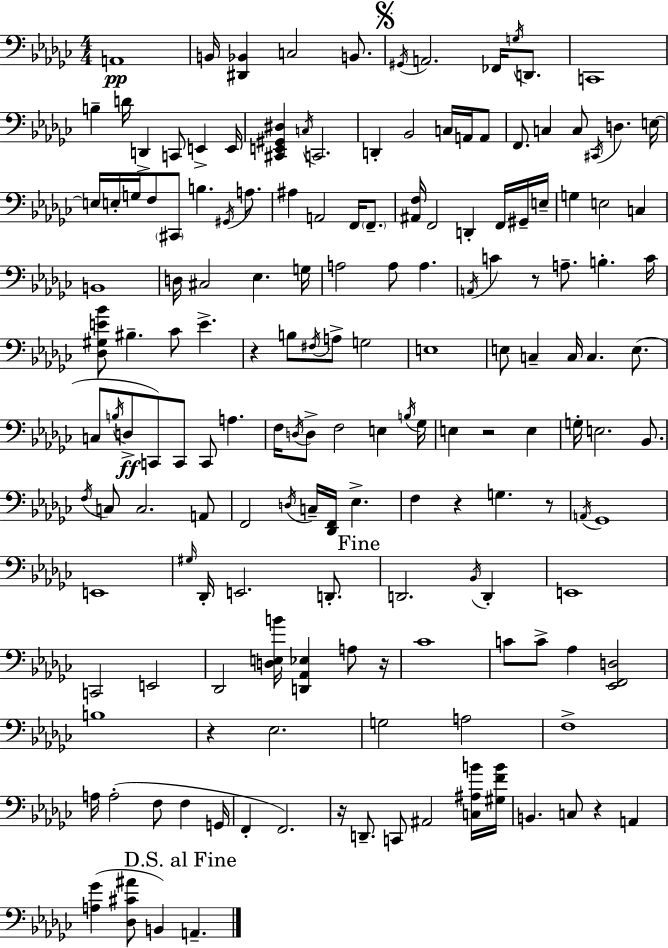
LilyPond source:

{
  \clef bass
  \numericTimeSignature
  \time 4/4
  \key ees \minor
  a,1\pp | b,16 <dis, bes,>4 c2 b,8. | \mark \markup { \musicglyph "scripts.segno" } \acciaccatura { gis,16 } a,2. fes,16 \acciaccatura { g16 } d,8. | c,1 | \break b4-- d'16 d,4-> c,8 e,4-> e,16 | <cis, e, gis, dis>4 \acciaccatura { c16 } c,2. | d,4-. bes,2 c16 a,16 a,8 | f,8. c4 c8 \acciaccatura { cis,16 } d4. e16~ | \break e16 e16-. g16 f8 \parenthesize cis,8 b4. \acciaccatura { gis,16 } a8. | ais4 a,2 f,16 \parenthesize f,8.-- | <ais, f>16 f,2 d,4-. f,16 gis,16-- e16-- | g4 e2 c4 | \break b,1 | d16 cis2 ees4. g16 | a2 a8 a4. | \acciaccatura { a,16 } c'4 r8 a8.-- b4.-. c'16 | \break <des gis e' bes'>8 bis4.-- ces'8 e'4.-> | r4 b8 \acciaccatura { fis16 } a8-> g2 | e1 | e8 c4-- c16 c4. e8.( | \break c8 \acciaccatura { b16 }\ff d8-> c,8) c,8 c,8 a4. | f16 \acciaccatura { d16 } d8-> f2 e4 \acciaccatura { b16 } ges16 | e4 r2 e4 | g16-. e2. bes,8. | \break \acciaccatura { f16 } c8 c2. a,8 | f,2 \acciaccatura { d16 } c16-- <des, f,>16 ees4.-> | f4 r4 g4. r8 | \acciaccatura { a,16 } ges,1 | \break e,1 | \grace { gis16 } des,16-. e,2. d,8.-. | \once \override Score.RehearsalMark.break-visibility = #begin-of-line-invisible \once \override Score.RehearsalMark.self-alignment-X = #RIGHT \mark "Fine" d,2. \acciaccatura { bes,16 } d,4-. | e,1 | \break c,2 e,2 | des,2 <d e b'>16 <d, aes, ees>4 a8 r16 | ces'1 | c'8 c'8-> aes4 <ees, f, d>2 | \break b1 | r4 ees2. | g2 a2 | f1-> | \break a16 a2-.( f8 f4 g,16 | f,4-. f,2.) | r16 d,8.-- c,8 ais,2 <c ais b'>16 <gis f' b'>16 | b,4. c8 r4 a,4 | \break <a ges'>4( <des cis' ais'>8 b,4) a,4.-- | \once \override Score.RehearsalMark.break-visibility = #begin-of-line-invisible \once \override Score.RehearsalMark.self-alignment-X = #RIGHT \mark "D.S. al Fine" \bar "|."
}